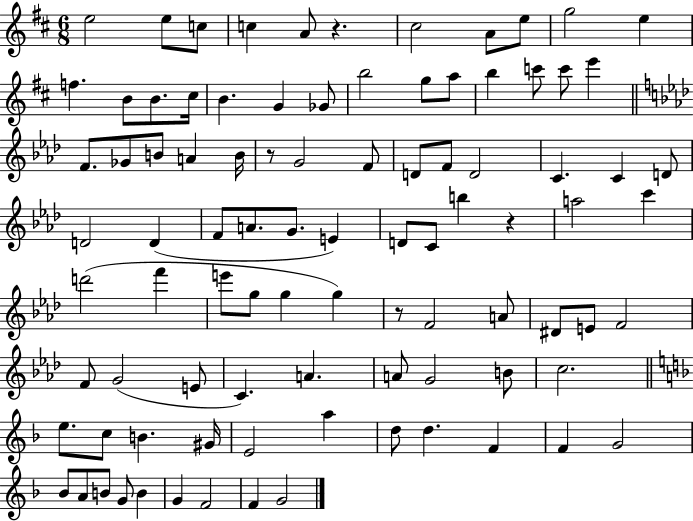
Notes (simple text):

E5/h E5/e C5/e C5/q A4/e R/q. C#5/h A4/e E5/e G5/h E5/q F5/q. B4/e B4/e. C#5/s B4/q. G4/q Gb4/e B5/h G5/e A5/e B5/q C6/e C6/e E6/q F4/e. Gb4/e B4/e A4/q B4/s R/e G4/h F4/e D4/e F4/e D4/h C4/q. C4/q D4/e D4/h D4/q F4/e A4/e. G4/e. E4/q D4/e C4/e B5/q R/q A5/h C6/q D6/h F6/q E6/e G5/e G5/q G5/q R/e F4/h A4/e D#4/e E4/e F4/h F4/e G4/h E4/e C4/q. A4/q. A4/e G4/h B4/e C5/h. E5/e. C5/e B4/q. G#4/s E4/h A5/q D5/e D5/q. F4/q F4/q G4/h Bb4/e A4/e B4/e G4/e B4/q G4/q F4/h F4/q G4/h